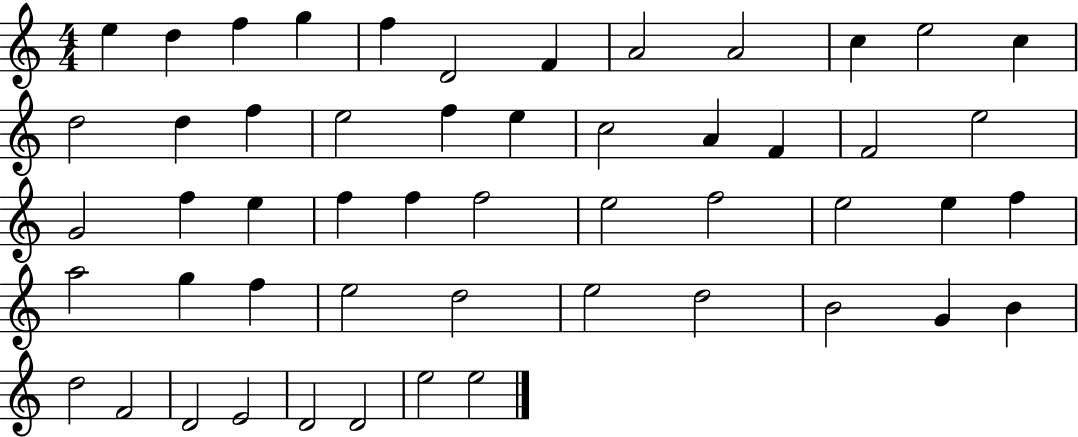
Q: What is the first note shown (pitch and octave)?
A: E5